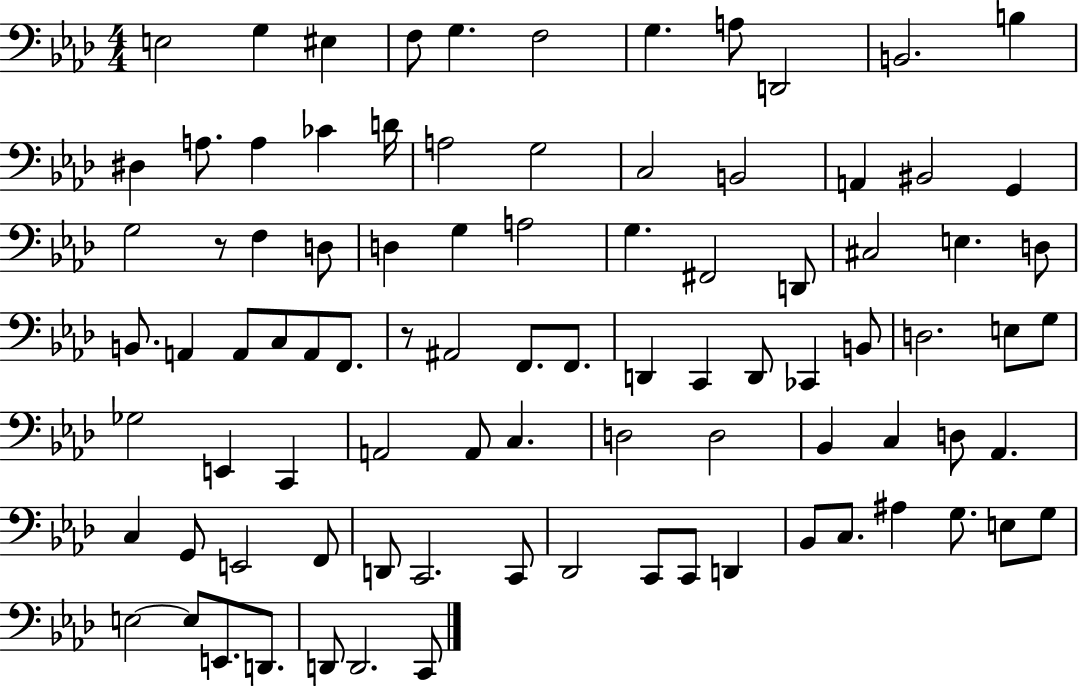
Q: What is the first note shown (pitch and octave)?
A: E3